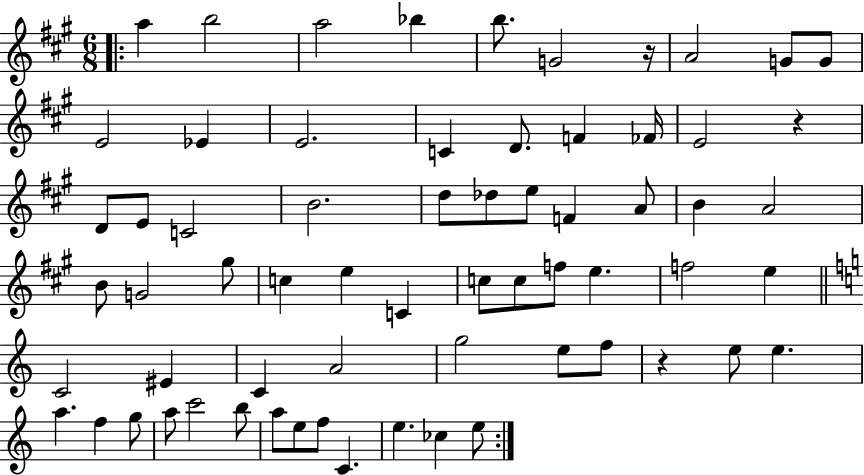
A5/q B5/h A5/h Bb5/q B5/e. G4/h R/s A4/h G4/e G4/e E4/h Eb4/q E4/h. C4/q D4/e. F4/q Fb4/s E4/h R/q D4/e E4/e C4/h B4/h. D5/e Db5/e E5/e F4/q A4/e B4/q A4/h B4/e G4/h G#5/e C5/q E5/q C4/q C5/e C5/e F5/e E5/q. F5/h E5/q C4/h E#4/q C4/q A4/h G5/h E5/e F5/e R/q E5/e E5/q. A5/q. F5/q G5/e A5/e C6/h B5/e A5/e E5/e F5/e C4/q. E5/q. Cb5/q E5/e